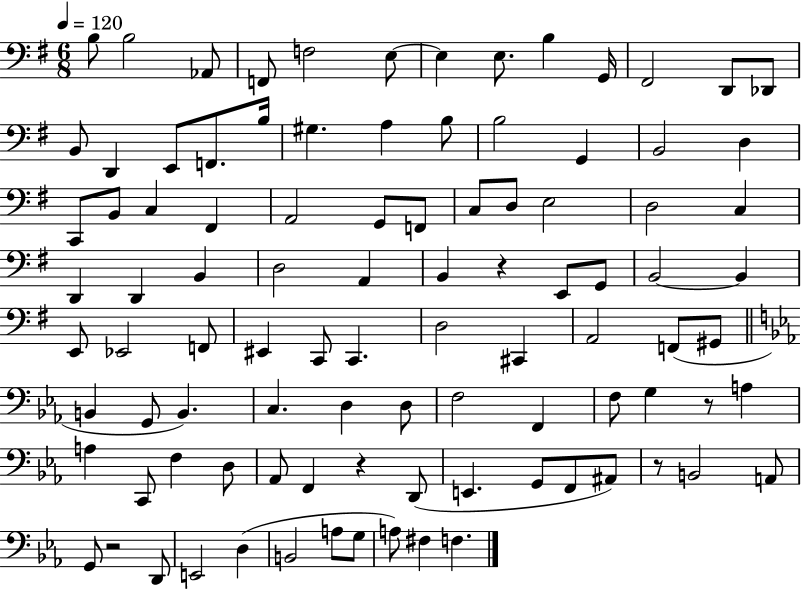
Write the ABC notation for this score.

X:1
T:
M:6/8
L:1/8
Q:1/4=120
K:G clef=bass
B, B,4 _A,, | =F,, =F,4 E,- | E,2 E,3/2 B,2 G,,/2 | F,,4 D,, _D,, |
B,, D,,2 E,, =F,,3/2 B,/2 | ^G,3 A,2 B, | B,4 G,,2 | B,,4 D,2 |
C,, B,, C,2 F,,2 | A,,4 G,, =F,, | C, D, E,4 | D,4 C,2 |
D,,2 D,,2 B,,2 | D,4 A,,2 | B,,2 z2 E,, G,, | B,,4- B,,2 |
E,, _E,,4 =F,, | ^E,,2 C,, C,,3 | D,4 ^C,,2 | A,,4 (=F,, ^G,, ||
K:Cm clef=bass
=B,,2 G,, =B,,3) | C,3 D,2 D, | F,4 F,,2 | F, G,2 z =A,2 |
=A,2 C,, F,2 D, | A,, F,,2 z2 (D,, | =E,,3 G,, F,, ^A,,) | z =B,,4 =A,, |
G,, z4 D,, | =E,,4 (D,2 | =B,,4 =A, G, | =A,) ^F,2 =F,3 |]